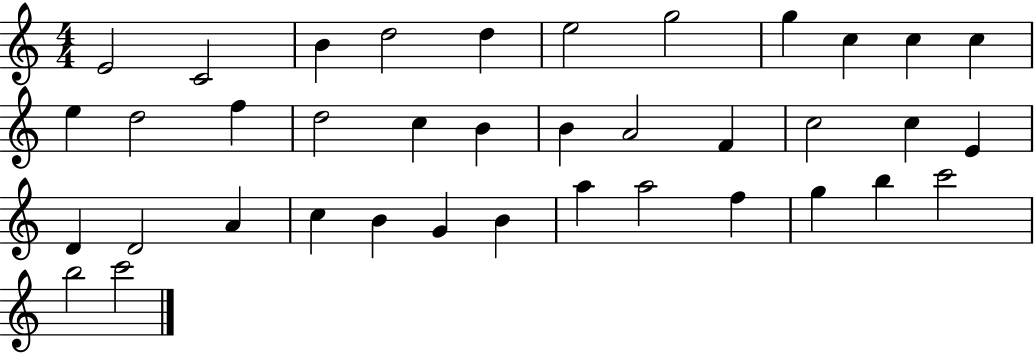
{
  \clef treble
  \numericTimeSignature
  \time 4/4
  \key c \major
  e'2 c'2 | b'4 d''2 d''4 | e''2 g''2 | g''4 c''4 c''4 c''4 | \break e''4 d''2 f''4 | d''2 c''4 b'4 | b'4 a'2 f'4 | c''2 c''4 e'4 | \break d'4 d'2 a'4 | c''4 b'4 g'4 b'4 | a''4 a''2 f''4 | g''4 b''4 c'''2 | \break b''2 c'''2 | \bar "|."
}